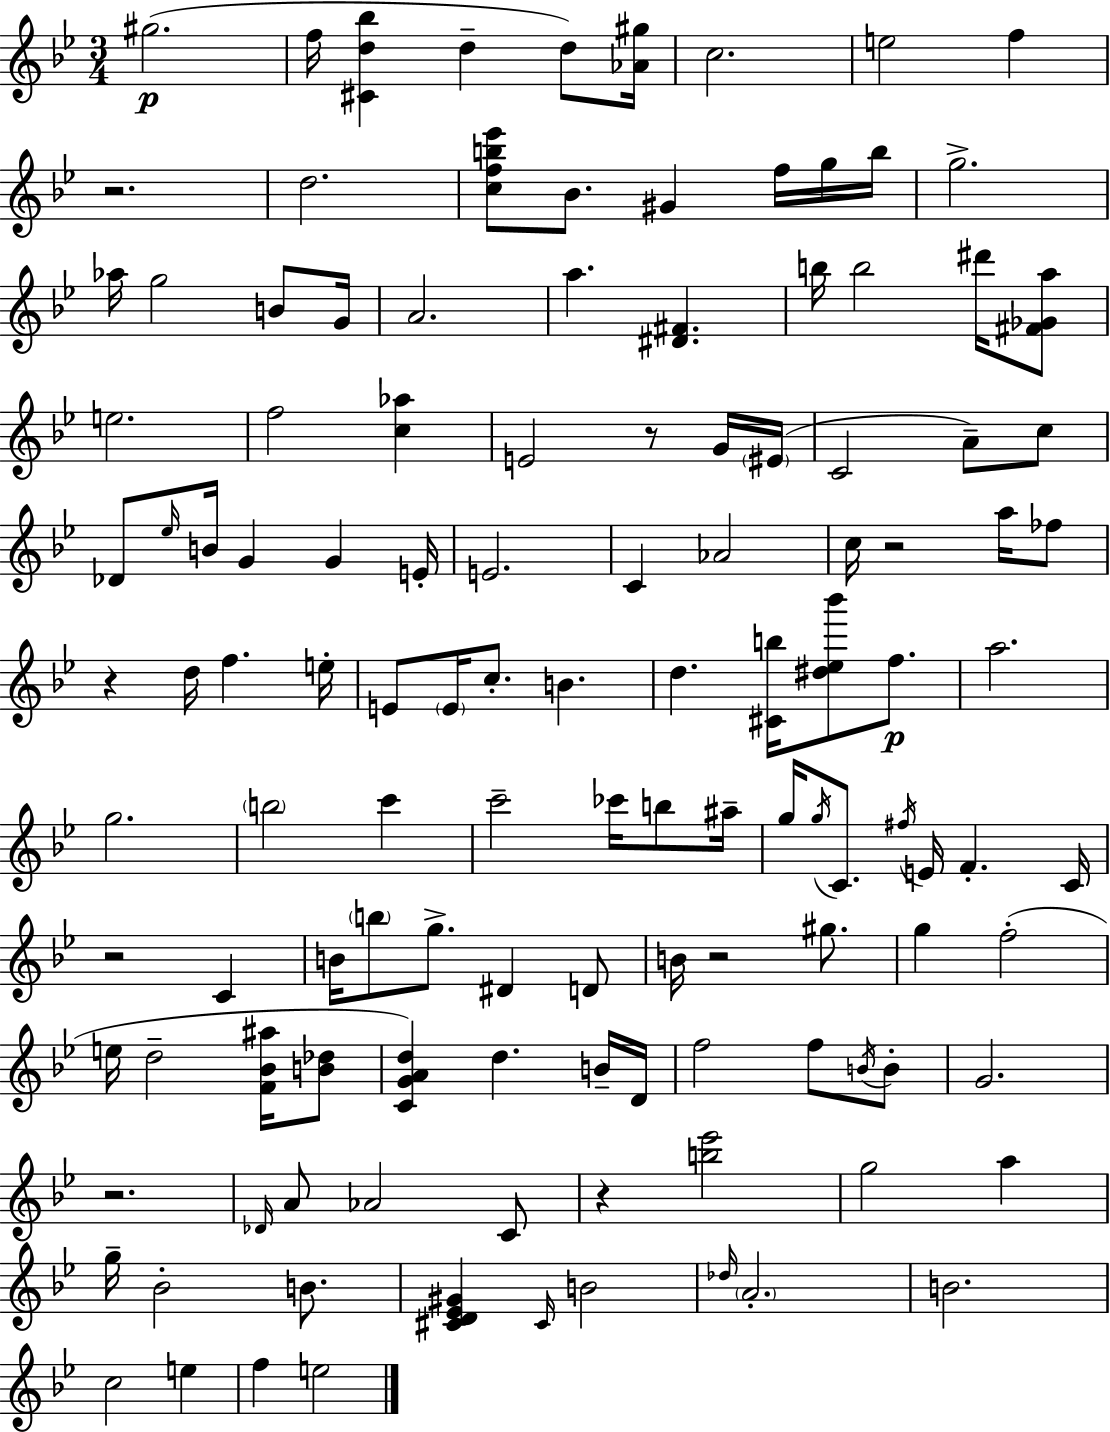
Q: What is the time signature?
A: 3/4